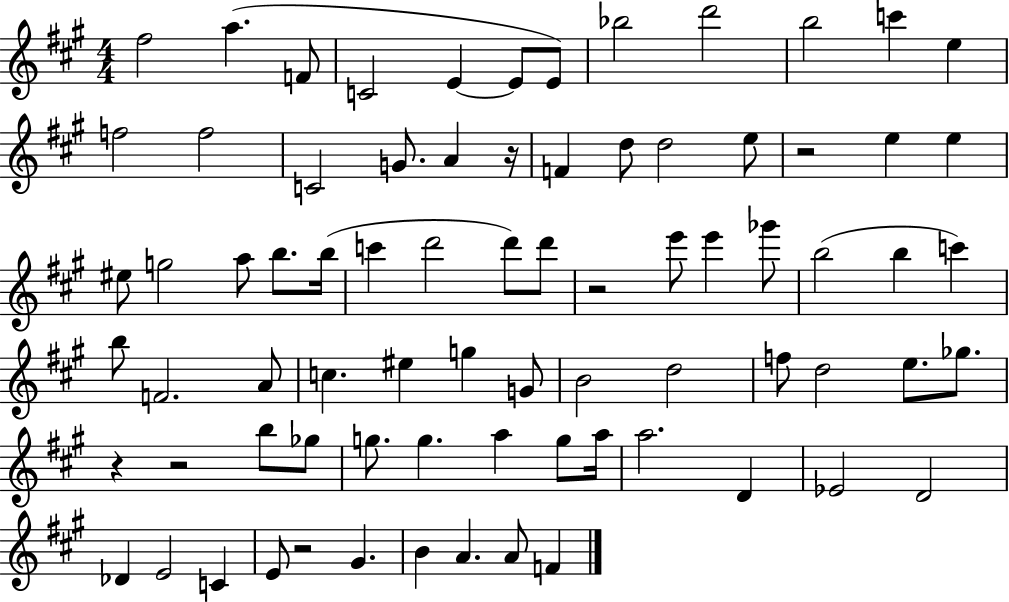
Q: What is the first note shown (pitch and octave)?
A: F#5